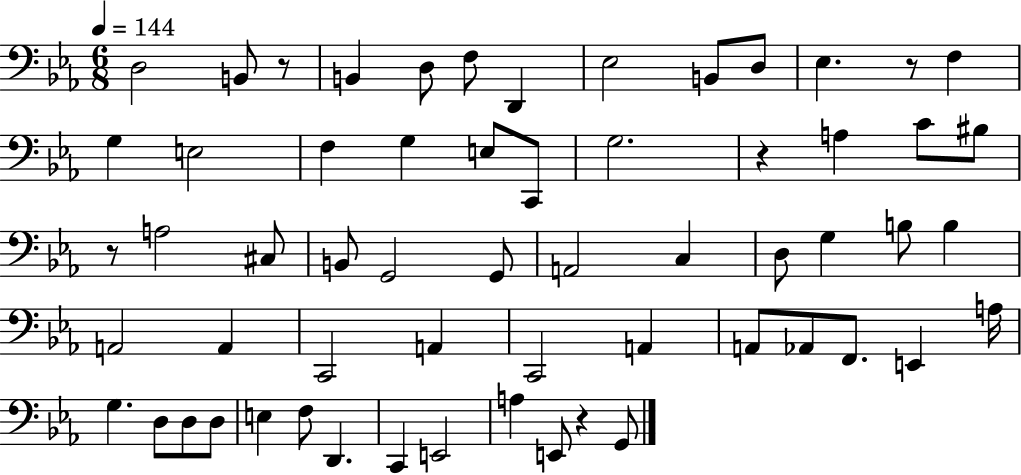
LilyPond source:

{
  \clef bass
  \numericTimeSignature
  \time 6/8
  \key ees \major
  \tempo 4 = 144
  d2 b,8 r8 | b,4 d8 f8 d,4 | ees2 b,8 d8 | ees4. r8 f4 | \break g4 e2 | f4 g4 e8 c,8 | g2. | r4 a4 c'8 bis8 | \break r8 a2 cis8 | b,8 g,2 g,8 | a,2 c4 | d8 g4 b8 b4 | \break a,2 a,4 | c,2 a,4 | c,2 a,4 | a,8 aes,8 f,8. e,4 a16 | \break g4. d8 d8 d8 | e4 f8 d,4. | c,4 e,2 | a4 e,8 r4 g,8 | \break \bar "|."
}